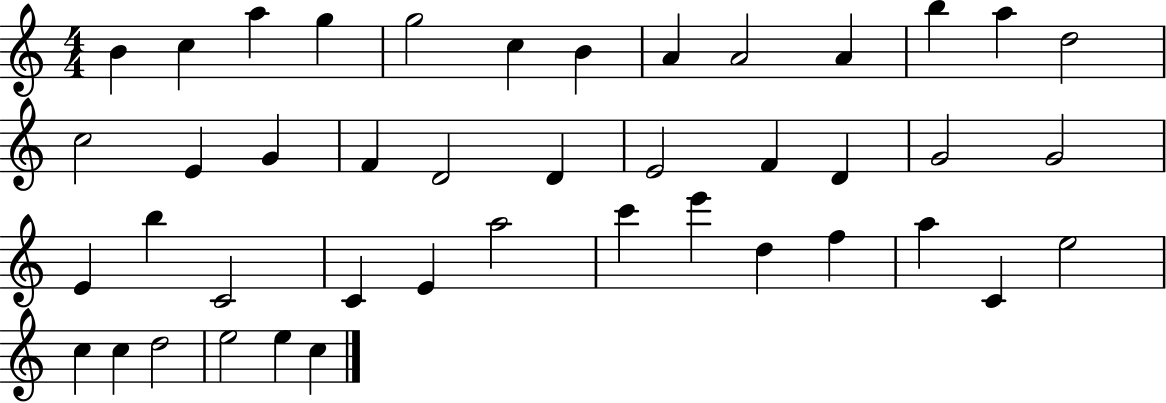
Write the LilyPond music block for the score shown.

{
  \clef treble
  \numericTimeSignature
  \time 4/4
  \key c \major
  b'4 c''4 a''4 g''4 | g''2 c''4 b'4 | a'4 a'2 a'4 | b''4 a''4 d''2 | \break c''2 e'4 g'4 | f'4 d'2 d'4 | e'2 f'4 d'4 | g'2 g'2 | \break e'4 b''4 c'2 | c'4 e'4 a''2 | c'''4 e'''4 d''4 f''4 | a''4 c'4 e''2 | \break c''4 c''4 d''2 | e''2 e''4 c''4 | \bar "|."
}